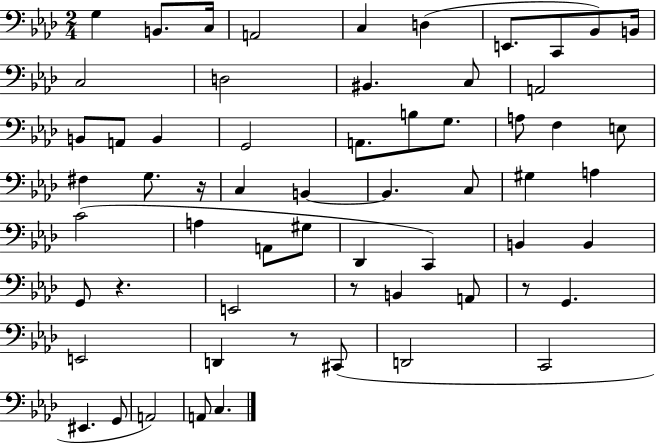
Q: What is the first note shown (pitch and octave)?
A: G3